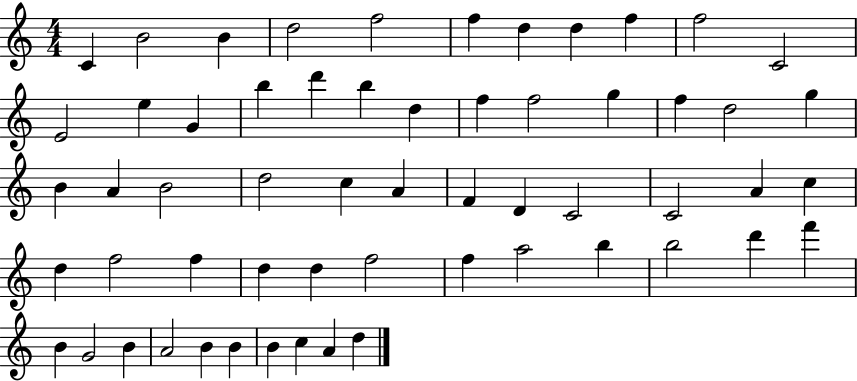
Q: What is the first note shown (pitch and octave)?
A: C4